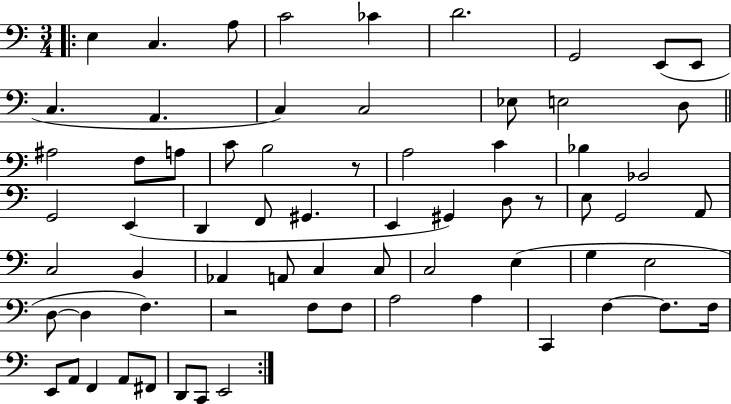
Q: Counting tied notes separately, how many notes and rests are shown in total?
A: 68